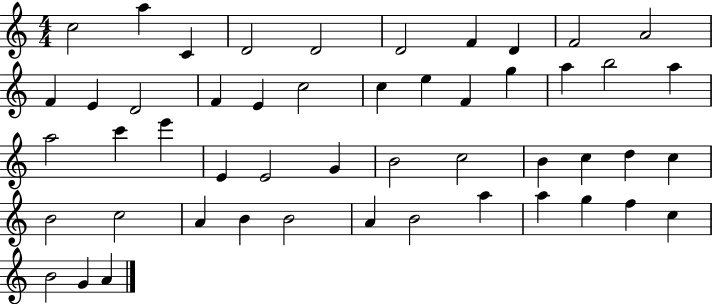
C5/h A5/q C4/q D4/h D4/h D4/h F4/q D4/q F4/h A4/h F4/q E4/q D4/h F4/q E4/q C5/h C5/q E5/q F4/q G5/q A5/q B5/h A5/q A5/h C6/q E6/q E4/q E4/h G4/q B4/h C5/h B4/q C5/q D5/q C5/q B4/h C5/h A4/q B4/q B4/h A4/q B4/h A5/q A5/q G5/q F5/q C5/q B4/h G4/q A4/q